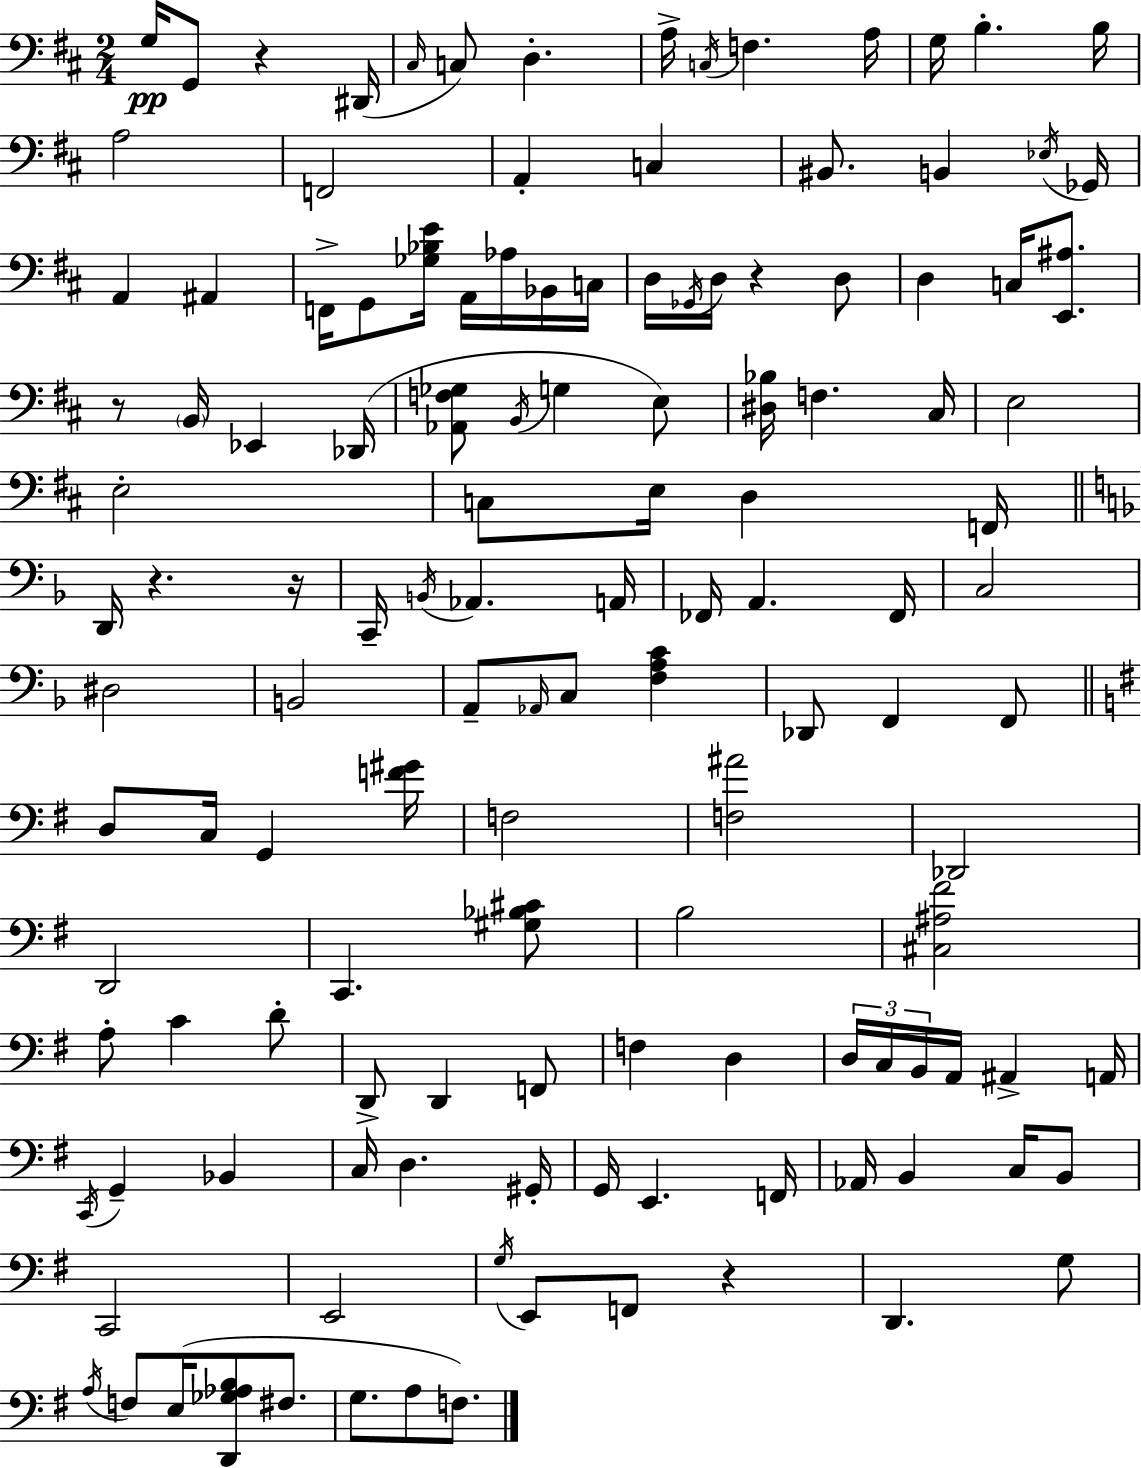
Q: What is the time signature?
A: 2/4